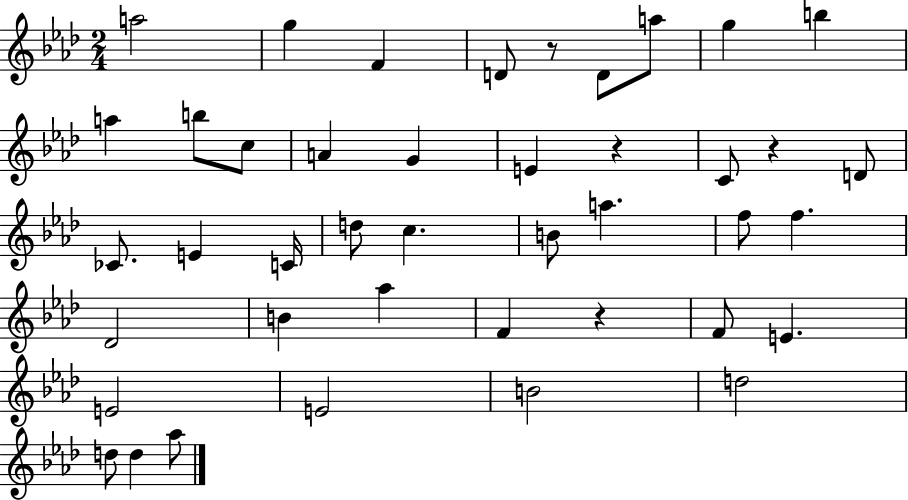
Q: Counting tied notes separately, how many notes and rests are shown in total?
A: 42